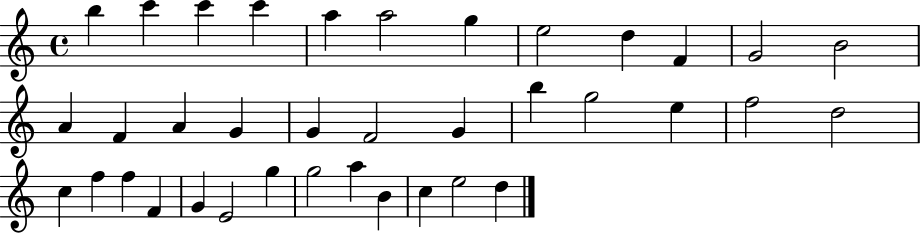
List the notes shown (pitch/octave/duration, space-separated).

B5/q C6/q C6/q C6/q A5/q A5/h G5/q E5/h D5/q F4/q G4/h B4/h A4/q F4/q A4/q G4/q G4/q F4/h G4/q B5/q G5/h E5/q F5/h D5/h C5/q F5/q F5/q F4/q G4/q E4/h G5/q G5/h A5/q B4/q C5/q E5/h D5/q